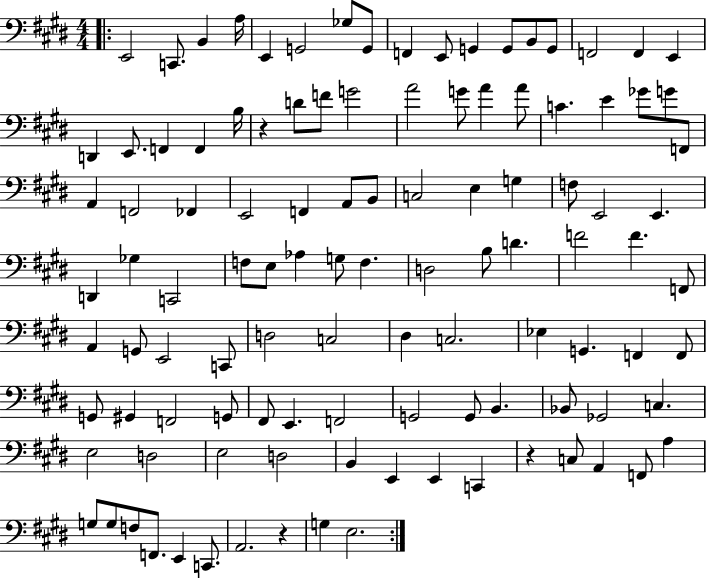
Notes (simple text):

E2/h C2/e. B2/q A3/s E2/q G2/h Gb3/e G2/e F2/q E2/e G2/q G2/e B2/e G2/e F2/h F2/q E2/q D2/q E2/e. F2/q F2/q B3/s R/q D4/e F4/e G4/h A4/h G4/e A4/q A4/e C4/q. E4/q Gb4/e G4/e F2/e A2/q F2/h Fb2/q E2/h F2/q A2/e B2/e C3/h E3/q G3/q F3/e E2/h E2/q. D2/q Gb3/q C2/h F3/e E3/e Ab3/q G3/e F3/q. D3/h B3/e D4/q. F4/h F4/q. F2/e A2/q G2/e E2/h C2/e D3/h C3/h D#3/q C3/h. Eb3/q G2/q. F2/q F2/e G2/e G#2/q F2/h G2/e F#2/e E2/q. F2/h G2/h G2/e B2/q. Bb2/e Gb2/h C3/q. E3/h D3/h E3/h D3/h B2/q E2/q E2/q C2/q R/q C3/e A2/q F2/e A3/q G3/e G3/e F3/e F2/e. E2/q C2/e. A2/h. R/q G3/q E3/h.